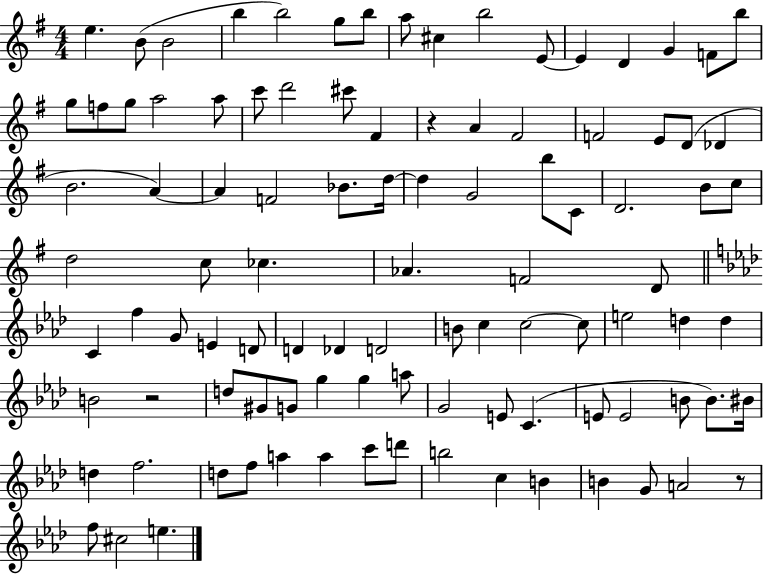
E5/q. B4/e B4/h B5/q B5/h G5/e B5/e A5/e C#5/q B5/h E4/e E4/q D4/q G4/q F4/e B5/e G5/e F5/e G5/e A5/h A5/e C6/e D6/h C#6/e F#4/q R/q A4/q F#4/h F4/h E4/e D4/e Db4/q B4/h. A4/q A4/q F4/h Bb4/e. D5/s D5/q G4/h B5/e C4/e D4/h. B4/e C5/e D5/h C5/e Cb5/q. Ab4/q. F4/h D4/e C4/q F5/q G4/e E4/q D4/e D4/q Db4/q D4/h B4/e C5/q C5/h C5/e E5/h D5/q D5/q B4/h R/h D5/e G#4/e G4/e G5/q G5/q A5/e G4/h E4/e C4/q. E4/e E4/h B4/e B4/e. B#4/s D5/q F5/h. D5/e F5/e A5/q A5/q C6/e D6/e B5/h C5/q B4/q B4/q G4/e A4/h R/e F5/e C#5/h E5/q.